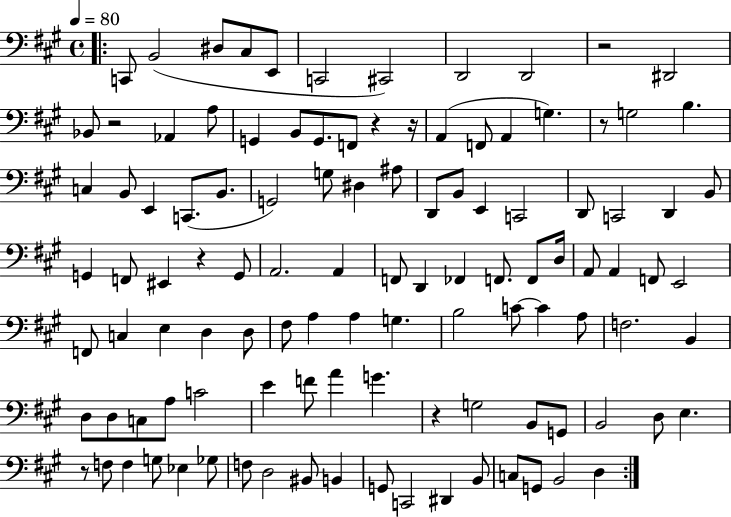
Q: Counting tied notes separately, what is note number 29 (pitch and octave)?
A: G2